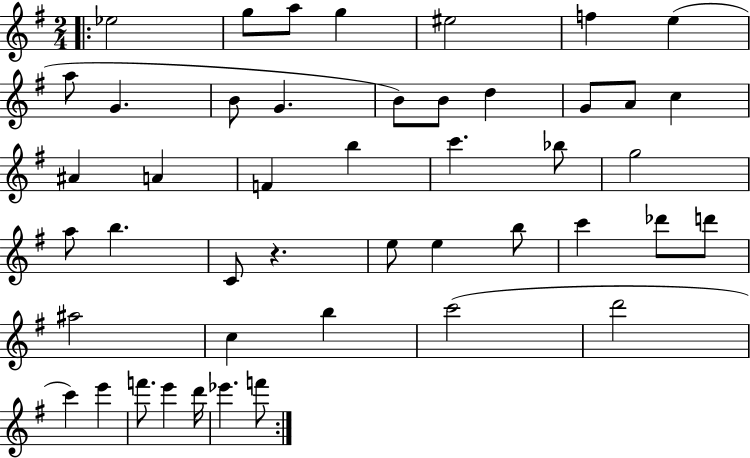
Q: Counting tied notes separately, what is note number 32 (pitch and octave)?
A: Db6